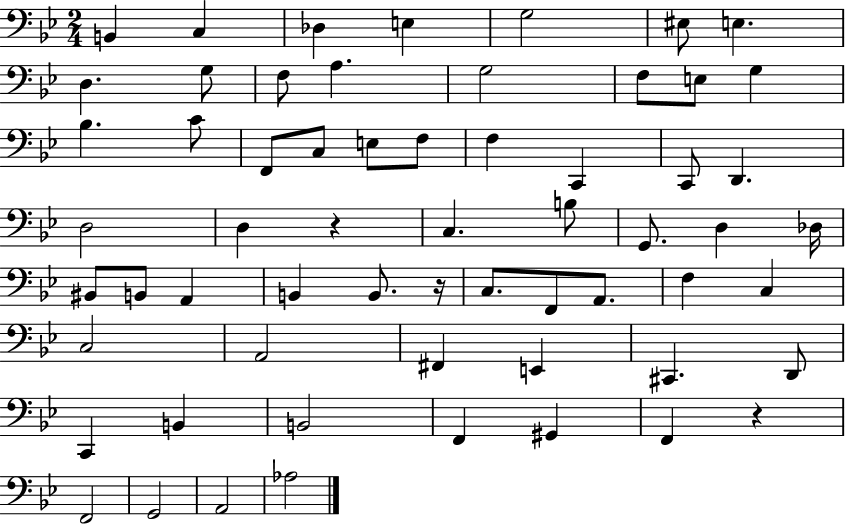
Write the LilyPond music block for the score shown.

{
  \clef bass
  \numericTimeSignature
  \time 2/4
  \key bes \major
  b,4 c4 | des4 e4 | g2 | eis8 e4. | \break d4. g8 | f8 a4. | g2 | f8 e8 g4 | \break bes4. c'8 | f,8 c8 e8 f8 | f4 c,4 | c,8 d,4. | \break d2 | d4 r4 | c4. b8 | g,8. d4 des16 | \break bis,8 b,8 a,4 | b,4 b,8. r16 | c8. f,8 a,8. | f4 c4 | \break c2 | a,2 | fis,4 e,4 | cis,4. d,8 | \break c,4 b,4 | b,2 | f,4 gis,4 | f,4 r4 | \break f,2 | g,2 | a,2 | aes2 | \break \bar "|."
}